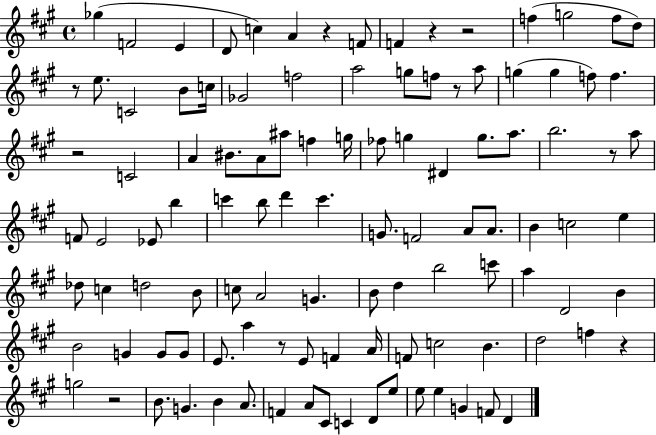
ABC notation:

X:1
T:
M:C
L:1/8
K:A
(_g2 =F4 E2 | D =c2) A2 z2 =F | =F2 z2 z4 | (=f2 =g4 =f d) |
z e3/2 =C4 B =c/2 | _G4 =f4 | a4 =g =f z a | (=g2 =g2 =f) =f3 |
z4 =C4 | A2 ^B3/2 A ^a =f2 =g/2 | _f =g2 ^D2 =g3/2 a3/2 | b6 z a |
=F E4 _E b2 | =c'2 b d'2 =c'3 | =G3/2 =F4 A A3/2 | B2 =c4 e2 |
_d =c2 =d4 B | =c A4 =G3 | B d2 b4 =c' | a2 D4 B2 |
B4 =G2 =G =G | E3/2 a2 z E =F2 A/2 | =F =c4 B3 | d4 =f2 z2 |
=g4 z4 | B3/2 =G3 B2 A3/2 | =F2 A C =C2 D e | e e2 =G2 =F D2 |]